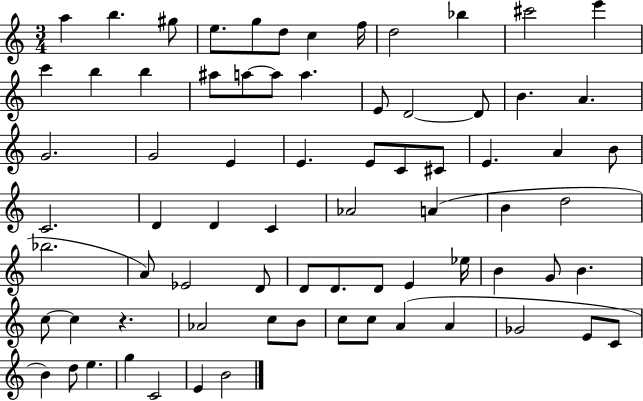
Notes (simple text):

A5/q B5/q. G#5/e E5/e. G5/e D5/e C5/q F5/s D5/h Bb5/q C#6/h E6/q C6/q B5/q B5/q A#5/e A5/e A5/e A5/q. E4/e D4/h D4/e B4/q. A4/q. G4/h. G4/h E4/q E4/q. E4/e C4/e C#4/e E4/q. A4/q B4/e C4/h. D4/q D4/q C4/q Ab4/h A4/q B4/q D5/h Bb5/h. A4/e Eb4/h D4/e D4/e D4/e. D4/e E4/q Eb5/s B4/q G4/e B4/q. C5/e C5/q R/q. Ab4/h C5/e B4/e C5/e C5/e A4/q A4/q Gb4/h E4/e C4/e B4/q D5/e E5/q. G5/q C4/h E4/q B4/h